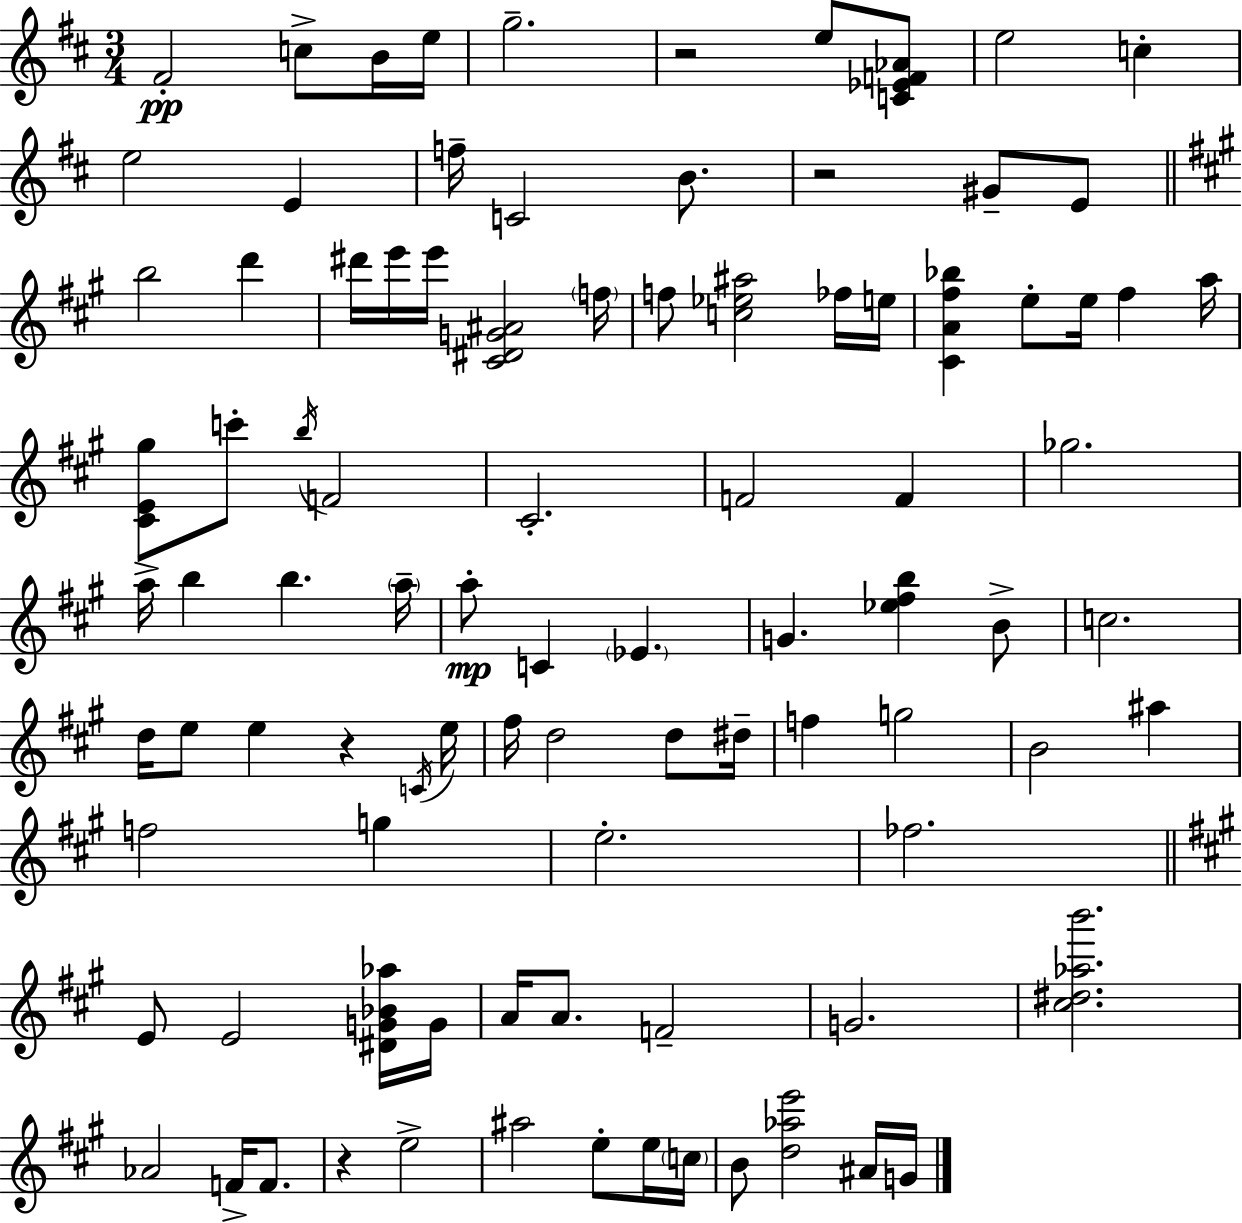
{
  \clef treble
  \numericTimeSignature
  \time 3/4
  \key d \major
  fis'2-.\pp c''8-> b'16 e''16 | g''2.-- | r2 e''8 <c' ees' f' aes'>8 | e''2 c''4-. | \break e''2 e'4 | f''16-- c'2 b'8. | r2 gis'8-- e'8 | \bar "||" \break \key a \major b''2 d'''4 | dis'''16 e'''16 e'''16 <cis' dis' g' ais'>2 \parenthesize f''16 | f''8 <c'' ees'' ais''>2 fes''16 e''16 | <cis' a' fis'' bes''>4 e''8-. e''16 fis''4 a''16 | \break <cis' e' gis''>8 c'''8-. \acciaccatura { b''16 } f'2 | cis'2.-. | f'2 f'4 | ges''2. | \break a''16-> b''4 b''4. \parenthesize a''16-- | a''8-.\mp c'4 \parenthesize ees'4. | g'4. <ees'' fis'' b''>4 b'8-> | c''2. | \break d''16 e''8 e''4 r4 \acciaccatura { c'16 } e''16 | fis''16 d''2 d''8 dis''16-- | f''4 g''2 | b'2 ais''4 | \break f''2 g''4 | e''2.-. | fes''2. | \bar "||" \break \key a \major e'8 e'2 <dis' g' bes' aes''>16 g'16 | a'16 a'8. f'2-- | g'2. | <cis'' dis'' aes'' b'''>2. | \break aes'2 f'16-> f'8. | r4 e''2-> | ais''2 e''8-. e''16 \parenthesize c''16 | b'8 <d'' aes'' e'''>2 ais'16 g'16 | \break \bar "|."
}